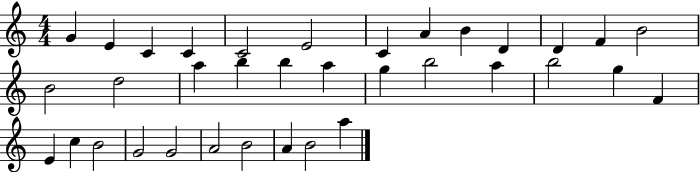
{
  \clef treble
  \numericTimeSignature
  \time 4/4
  \key c \major
  g'4 e'4 c'4 c'4 | c'2 e'2 | c'4 a'4 b'4 d'4 | d'4 f'4 b'2 | \break b'2 d''2 | a''4 b''4 b''4 a''4 | g''4 b''2 a''4 | b''2 g''4 f'4 | \break e'4 c''4 b'2 | g'2 g'2 | a'2 b'2 | a'4 b'2 a''4 | \break \bar "|."
}